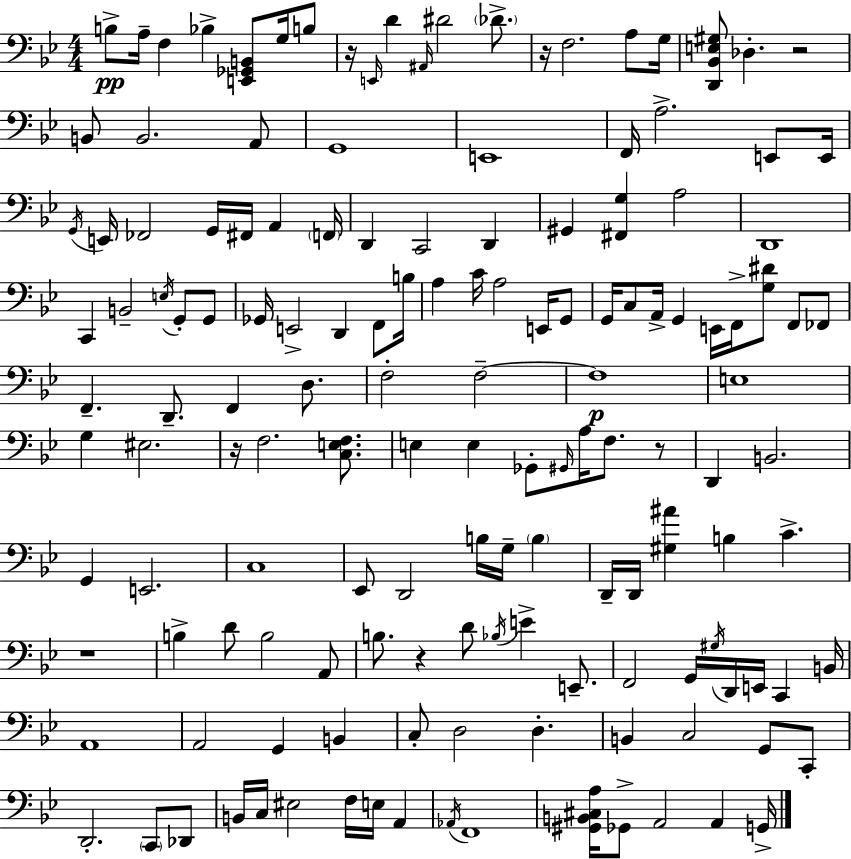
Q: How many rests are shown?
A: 7